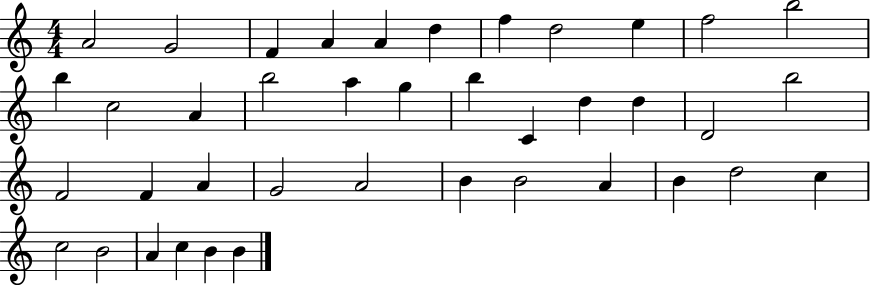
A4/h G4/h F4/q A4/q A4/q D5/q F5/q D5/h E5/q F5/h B5/h B5/q C5/h A4/q B5/h A5/q G5/q B5/q C4/q D5/q D5/q D4/h B5/h F4/h F4/q A4/q G4/h A4/h B4/q B4/h A4/q B4/q D5/h C5/q C5/h B4/h A4/q C5/q B4/q B4/q